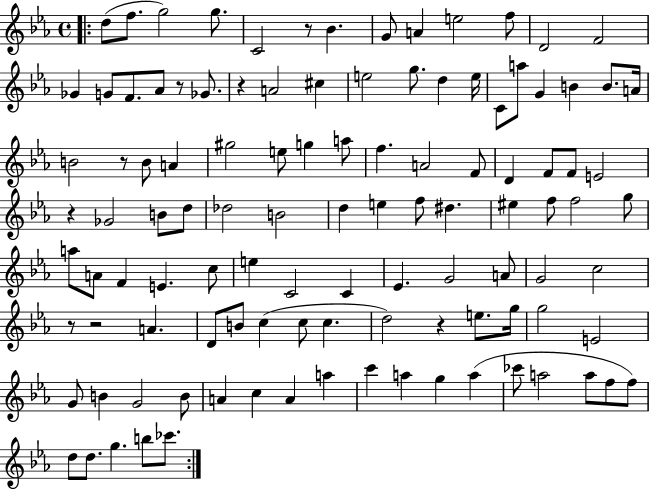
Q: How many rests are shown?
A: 8